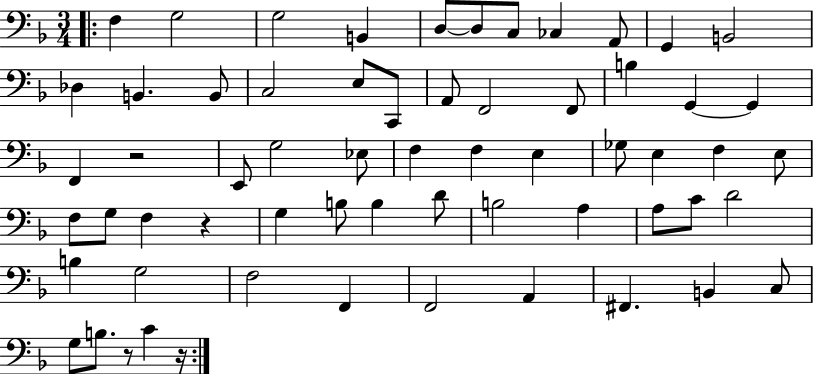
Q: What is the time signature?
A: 3/4